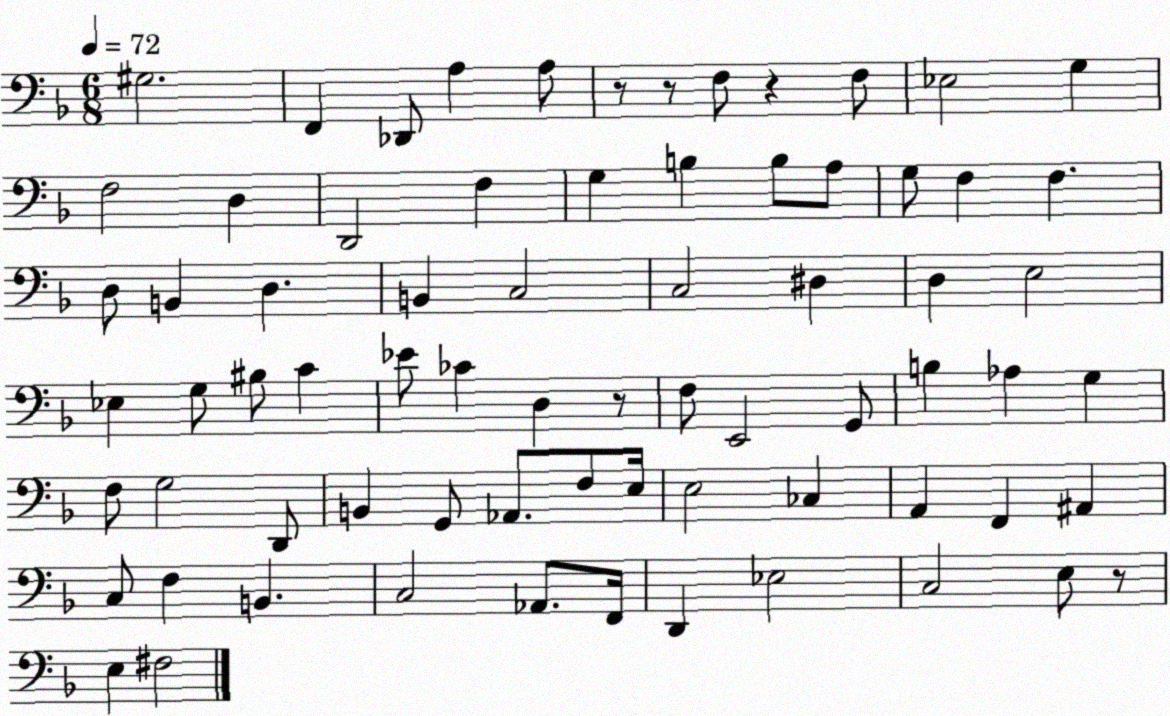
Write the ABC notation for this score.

X:1
T:
M:6/8
L:1/8
Q:1/4=72
K:F clef=bass
^G,6 | F,,2 _D,, A,2 A, | z z F, z2 F, | _E,4 G,2 |
F,4 D,2 | D,,4 F,2 | G,2 =B,2 =B, A, | G, F,2 F,3 |
D, =B,,2 D,3 | =B,,2 C,4 | C,4 ^D,2 | D,2 E,4 |
_E,2 G, ^B, C2 | _E _C2 D,2 z | F, E,,4 G,, | =B,2 _A,2 G,2 |
F, G,4 D,, | =B,,2 G,, _A,,3/2 F, E,/2 | E,4 _C,2 | A,,2 F,,2 ^A,,2 |
C, F,2 =B,,3 | C,4 _A,,3/2 F,,/2 | D,,2 _E,4 | C,4 E, z |
E,2 ^F,4 |]